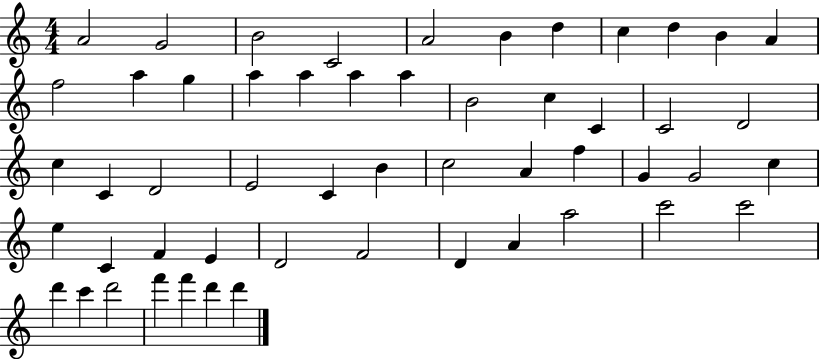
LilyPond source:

{
  \clef treble
  \numericTimeSignature
  \time 4/4
  \key c \major
  a'2 g'2 | b'2 c'2 | a'2 b'4 d''4 | c''4 d''4 b'4 a'4 | \break f''2 a''4 g''4 | a''4 a''4 a''4 a''4 | b'2 c''4 c'4 | c'2 d'2 | \break c''4 c'4 d'2 | e'2 c'4 b'4 | c''2 a'4 f''4 | g'4 g'2 c''4 | \break e''4 c'4 f'4 e'4 | d'2 f'2 | d'4 a'4 a''2 | c'''2 c'''2 | \break d'''4 c'''4 d'''2 | f'''4 f'''4 d'''4 d'''4 | \bar "|."
}